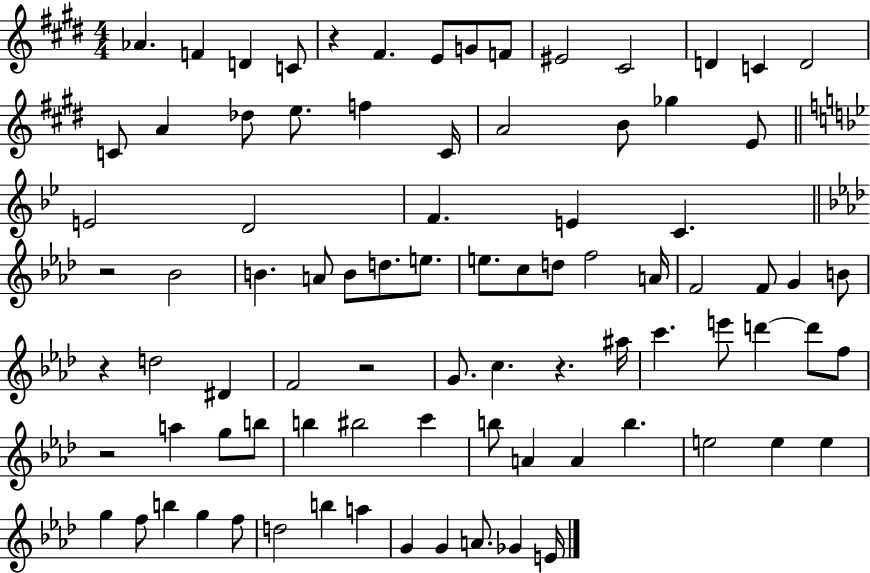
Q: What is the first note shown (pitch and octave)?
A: Ab4